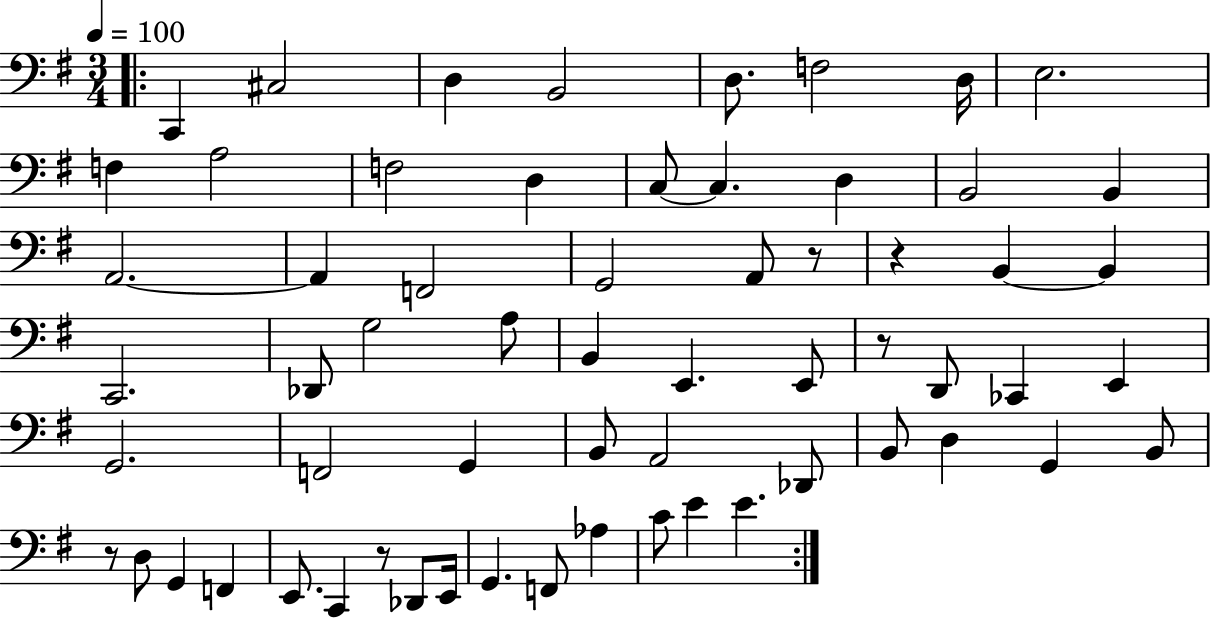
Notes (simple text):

C2/q C#3/h D3/q B2/h D3/e. F3/h D3/s E3/h. F3/q A3/h F3/h D3/q C3/e C3/q. D3/q B2/h B2/q A2/h. A2/q F2/h G2/h A2/e R/e R/q B2/q B2/q C2/h. Db2/e G3/h A3/e B2/q E2/q. E2/e R/e D2/e Cb2/q E2/q G2/h. F2/h G2/q B2/e A2/h Db2/e B2/e D3/q G2/q B2/e R/e D3/e G2/q F2/q E2/e. C2/q R/e Db2/e E2/s G2/q. F2/e Ab3/q C4/e E4/q E4/q.